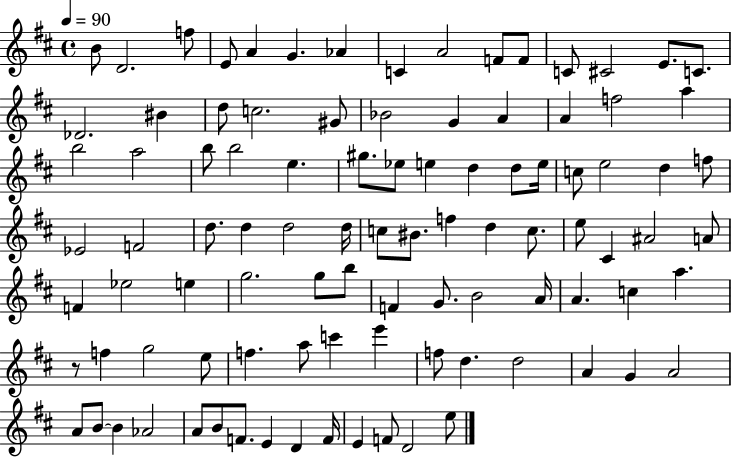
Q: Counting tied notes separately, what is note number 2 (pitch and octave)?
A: D4